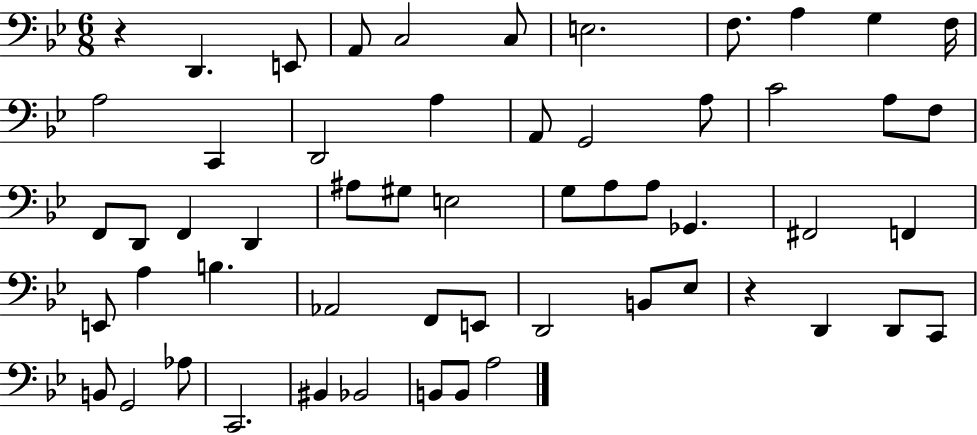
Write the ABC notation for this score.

X:1
T:
M:6/8
L:1/8
K:Bb clef=bass
z2 D,,3 =E,, | A,, C,4 C, | =E,6 | F,3/2 A,2 G,2 F,/2 |
A,4 C,,2 | D,,4 A,2 | A,, G,,4 A, | C4 A, F, |
F,, D,, F,,2 D,,2 | ^A, ^G, =E,4 | G, A, A, _G,,3 | ^F,,4 =F,,2 |
=E,, A,2 =B,3 | _A,,4 F,, =E,, | D,,4 =B,, E, | z2 D,,2 D,, C,, |
=B,, G,,4 _A, | C,,6 | ^B,,2 _B,,4 | =B,, =B,, A,4 |]